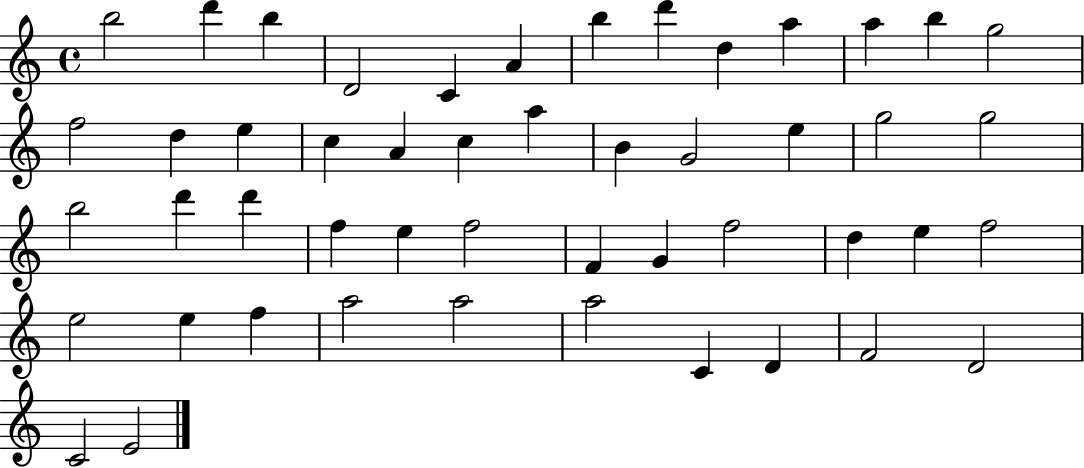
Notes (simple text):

B5/h D6/q B5/q D4/h C4/q A4/q B5/q D6/q D5/q A5/q A5/q B5/q G5/h F5/h D5/q E5/q C5/q A4/q C5/q A5/q B4/q G4/h E5/q G5/h G5/h B5/h D6/q D6/q F5/q E5/q F5/h F4/q G4/q F5/h D5/q E5/q F5/h E5/h E5/q F5/q A5/h A5/h A5/h C4/q D4/q F4/h D4/h C4/h E4/h